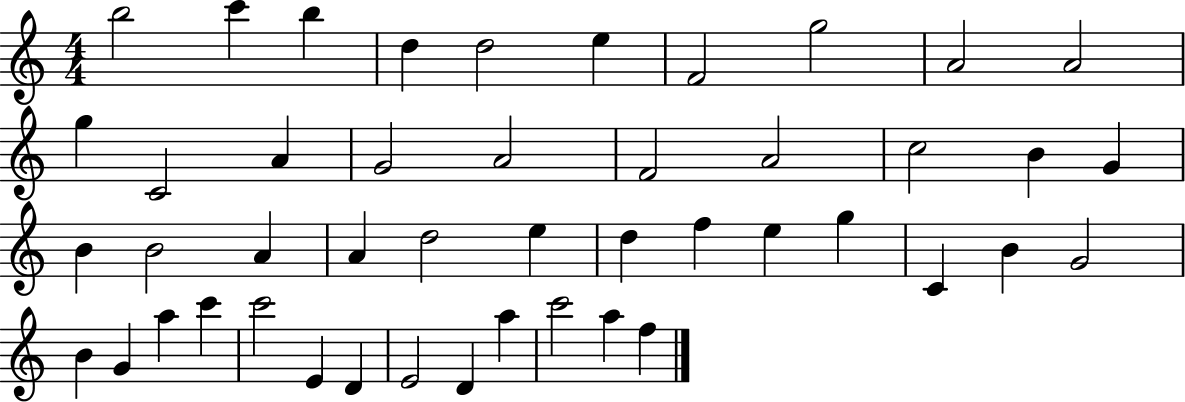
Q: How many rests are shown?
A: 0